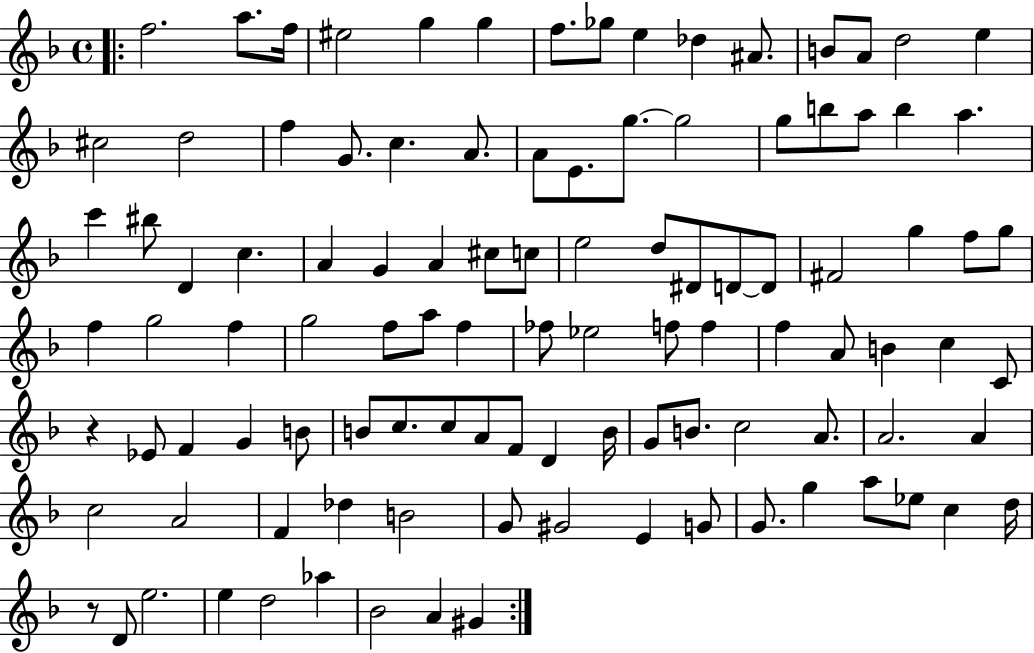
X:1
T:
M:C
L:1/8
K:F
|: f6 a3/2 f/2 | ^e4 g2 g2 | f3/2 _g e2 _d2 ^A3/2 | =B A d4 e2 |
^c4 d4 | f2 G3/2 c3 A3/2 | A E3/2 g3/2- g4 | g =b a =b2 a3 |
c'2 ^b D2 c3 | A2 G2 A2 ^c =c | e4 d ^D =D- =D | ^F4 g2 =f g |
f2 g4 f2 | g4 f a f2 | _f _e4 =f =f2 | f2 A =B2 c2 C |
z2 _E F2 G2 =B | =B c3/2 c A F D2 =B/2 | G =B3/2 c4 A3/2 | A6 A2 |
c4 A4 | F2 _d2 =B4 | G ^G4 E2 =G | G3/2 g2 a _e c2 d/2 |
z D e6 | e2 d4 _a2 | B4 A2 ^G2 :|